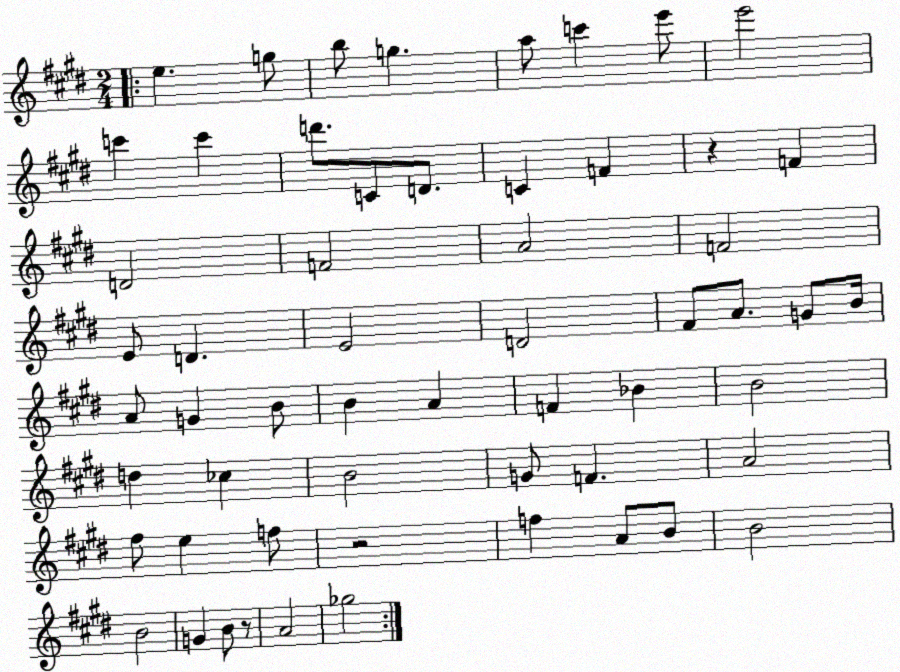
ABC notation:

X:1
T:
M:2/4
L:1/8
K:E
|: e3 =g | b =g3 | a =c'2 e' | e'4 |
=c'2 =c'2 | =d'3/2 =C =D3/2 | =C2 =F2 | z2 =F2 |
=D4 | =F4 | A4 | =F4 |
E =D3 | E4 | =D4 | F A3/2 =G B/2 |
A =G2 B | B2 A2 | =F2 _B2 | B4 |
=d2 _c2 | B4 | =G =F3 | A4 |
f e2 =f | z4 | =f2 A B | B4 |
B4 | =G2 B z | A4 | _g4 :|